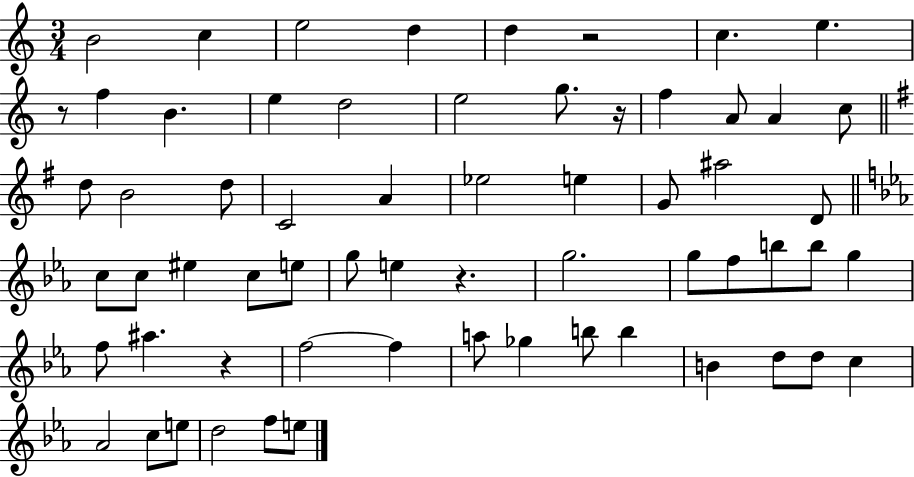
{
  \clef treble
  \numericTimeSignature
  \time 3/4
  \key c \major
  b'2 c''4 | e''2 d''4 | d''4 r2 | c''4. e''4. | \break r8 f''4 b'4. | e''4 d''2 | e''2 g''8. r16 | f''4 a'8 a'4 c''8 | \break \bar "||" \break \key g \major d''8 b'2 d''8 | c'2 a'4 | ees''2 e''4 | g'8 ais''2 d'8 | \break \bar "||" \break \key c \minor c''8 c''8 eis''4 c''8 e''8 | g''8 e''4 r4. | g''2. | g''8 f''8 b''8 b''8 g''4 | \break f''8 ais''4. r4 | f''2~ f''4 | a''8 ges''4 b''8 b''4 | b'4 d''8 d''8 c''4 | \break aes'2 c''8 e''8 | d''2 f''8 e''8 | \bar "|."
}